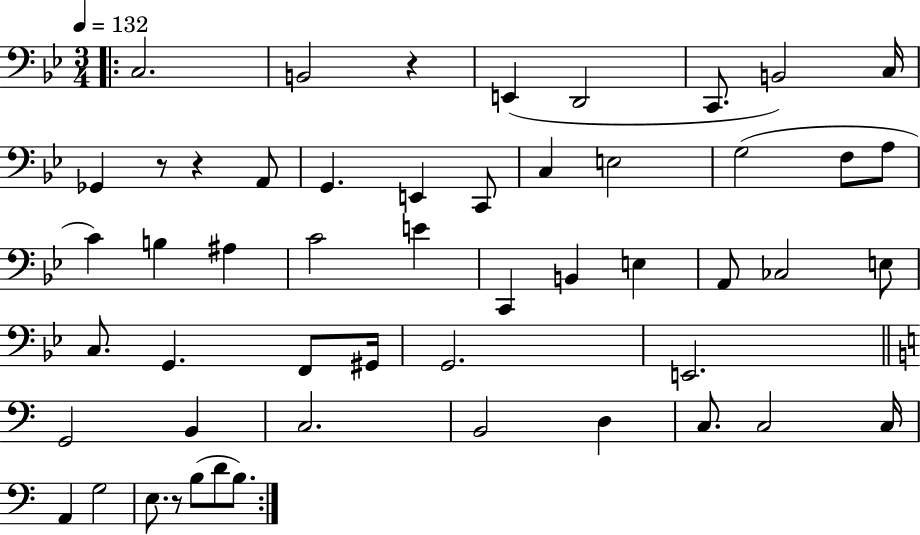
{
  \clef bass
  \numericTimeSignature
  \time 3/4
  \key bes \major
  \tempo 4 = 132
  \repeat volta 2 { \bar ".|:" c2. | b,2 r4 | e,4( d,2 | c,8. b,2) c16 | \break ges,4 r8 r4 a,8 | g,4. e,4 c,8 | c4 e2 | g2( f8 a8 | \break c'4) b4 ais4 | c'2 e'4 | c,4 b,4 e4 | a,8 ces2 e8 | \break c8. g,4. f,8 gis,16 | g,2. | e,2. | \bar "||" \break \key c \major g,2 b,4 | c2. | b,2 d4 | c8. c2 c16 | \break a,4 g2 | e8. r8 b8( d'8 b8.) | }
}